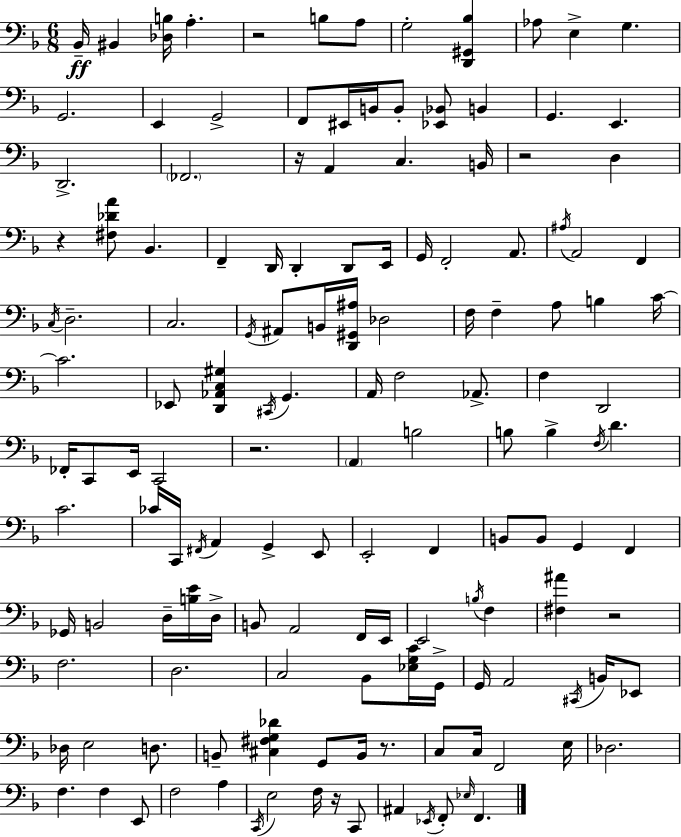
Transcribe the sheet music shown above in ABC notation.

X:1
T:
M:6/8
L:1/8
K:F clef=bass
!ff!!tenuto!B,,/2 ^B,,2 [_D,=B,]/2 .A,3 | z4 =B, A, | .G,4 [D,,^G,,B,]2 | _A, !accent!E,2 G,3 |
G,,6 | E,,2 !accent!G,,4 | F,, ^E,,/2 =B,,/2 .=B,, [_E,,_B,,] =B,,2 | G,,3 E,,3 |
!accent!D,,6 | _F,,6 | z/2 A,,2 C,3 =B,,/2 | z4 D,2 |
z2 [^F,_DA] B,,3 | !tenuto!F,,2 D,,/2 .D,,2 D,, E,,/2 | G,,/2 .F,,4 A,,3/2 | {/^A,/2} =A,,4 F,,2 |
{/C,/2} !tenuto!D,6 | C,6 | {/G,,/2} ^A,, =B,,/2 [D,,^G,,^A,]/2 _D,4 | F,/2 !tenuto!F,2 A, =B,2 C/2- |
C6 | _E,, [D,,_A,,C,^G,]2 {/^C,,/2} =G,,3 | A,,/2 F,4 !accent!_A,,3/2 | F,2 D,,4 |
._F,,/2 C,, E,,/2 C,,4 | z6 | A,,2 =B,4 | =B, !accent!=B,2 {/F,/2} D3 |
C6 | _C/2 =C,,/2 {/^F,,/2} A,,2 !accent!G,,2 E,, | .E,,4 F,,2 | =B,, =B,, G,,2 F,,2 |
_G,,/2 =B,,4 !tenuto!D,/2 [=B,E]/2 !accent!D,/2 | =B,, A,,4 F,,/2 E,,/2 | E,,4 {/=B,/2} F,2 | [^F,^A]2 z4 |
F,6 | D,6 | C,4 B,, [_E,G,C]/2 !accent!G,,/2 | G,,/2 A,,4 {/^C,,/2} =B,,/2 _E,, |
_D,/2 E,4 =D,3/2 | !tenuto!=B,, [^C,^F,G,_D]2 G,, =B,,/2 z3/2 | C, C,/2 F,,4 E,/2 | _D,6 |
F,3 F,2 E,, | F,4 A,2 | {/C,,/2} E,4 F,/2 z/2 C,, | ^A,,2 {/_E,,/2} .F,, {_E,/2} F,,3 |]